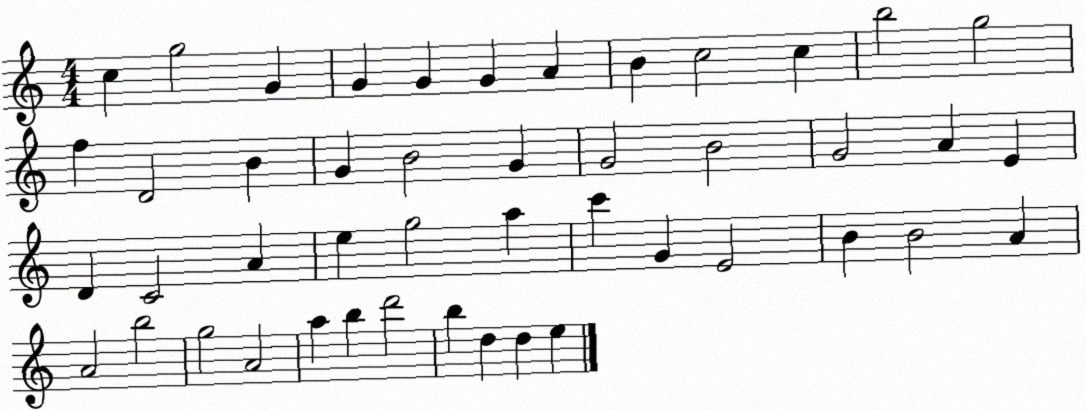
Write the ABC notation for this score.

X:1
T:
M:4/4
L:1/8
K:C
c2 g4 G2 | G2 G2 G2 A2 | B2 c4 c2 | b4 g4 |
f2 D4 B2 | G2 B4 G2 | G4 B4 | G4 A2 E2 |
D2 C4 A2 | e2 g4 a2 | c'2 G2 E4 | B2 B4 A2 |
A4 b4 | g4 A4 | a2 b2 d'4 | b2 d2 d2 e2 |]